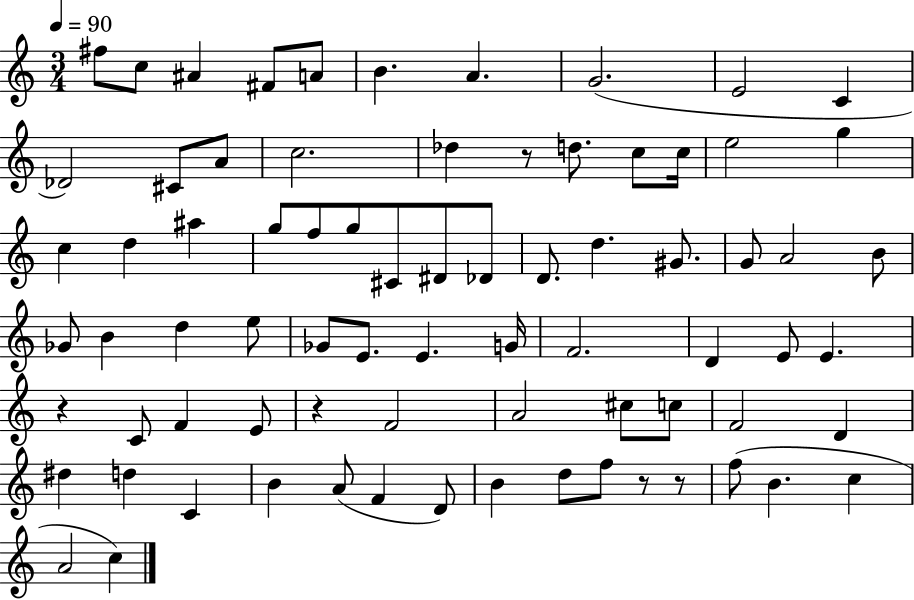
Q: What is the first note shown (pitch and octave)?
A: F#5